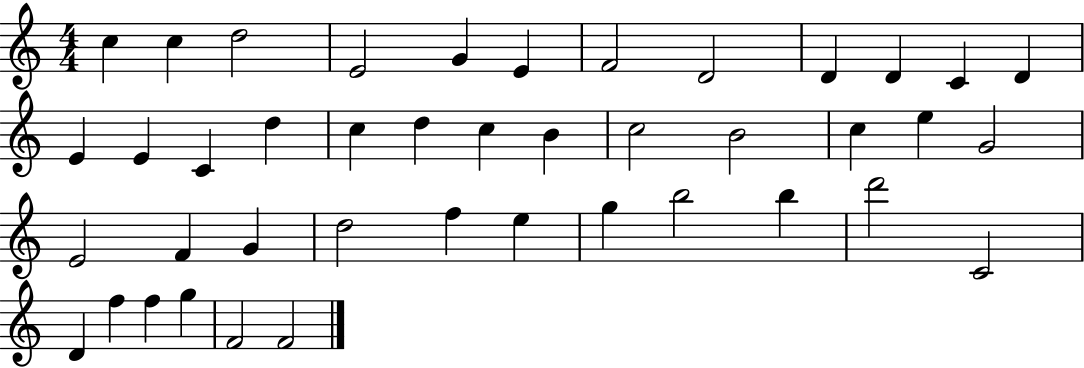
C5/q C5/q D5/h E4/h G4/q E4/q F4/h D4/h D4/q D4/q C4/q D4/q E4/q E4/q C4/q D5/q C5/q D5/q C5/q B4/q C5/h B4/h C5/q E5/q G4/h E4/h F4/q G4/q D5/h F5/q E5/q G5/q B5/h B5/q D6/h C4/h D4/q F5/q F5/q G5/q F4/h F4/h